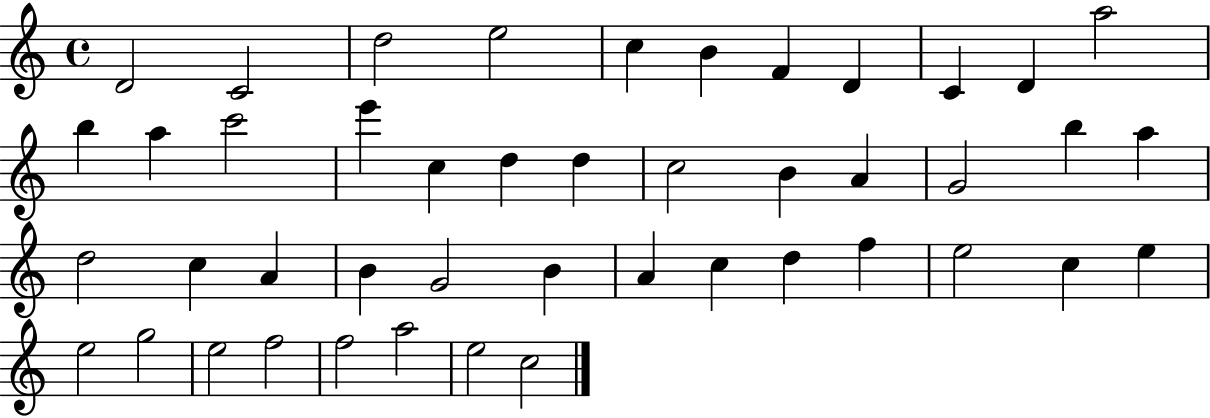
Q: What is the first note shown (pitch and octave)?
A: D4